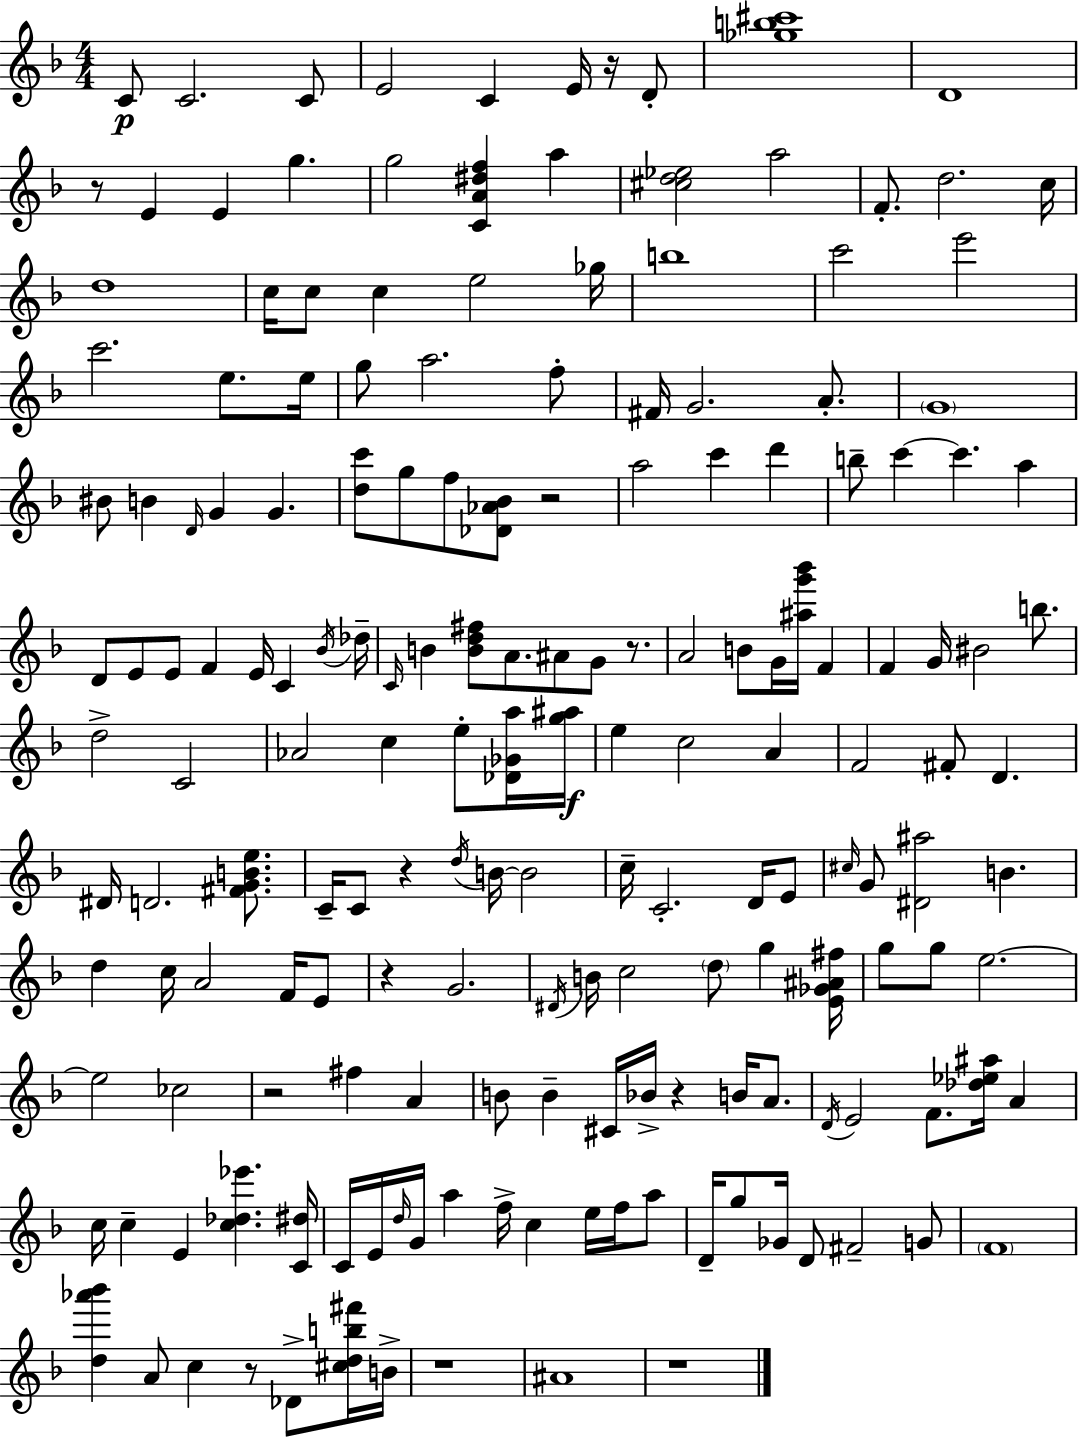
X:1
T:
M:4/4
L:1/8
K:F
!p!C C6 C | E4 C2 E/2 z/2 .D | [_g=b^c']8 | D8 |
z E2 E2 g3 | g4 [CA^df]2 a2 | [^cd_e]4 a4 | .F3/2 d6 c/2 |
d8 | c/2 c c2 e4 _g/2 | =b8 | c'4 e'4 |
c'6 e3/2 e/2 | g a6 .f | ^F/2 G6 .A3/2 | G8 |
^B =B2 {D/2} G2 G3 | [dc'] g f [_D_AB] z4 | a4 c'2 d'2 | !tenuto!=b c'2- c'3 a2 |
D E E F2 E/2 C2 {/B/2} !tenuto!_d/2 | {C/2} =B2 [=Bd^f] A3/2 ^A G z3/2 | A4 =B G/2 [^ag'_b']/2 F2 | F2 G/2 ^B4 =b3/2 |
!accent!d4 C4 | _A4 c2 .e [_D_G=a]/2 !f![=g^a]/2 | e2 c4 A2 | F4 .^F D3 |
^D/2 =D6 [^FG=Be]3/2 | !tenuto!C/2 C z2 {/d/2} =B/2- =B4 | !tenuto!c/2 .C6 D/2 E | {^c/2} G [^D^a]4 =B3 |
d2 c/2 A4 F/2 E | z2 G6 | {/^D/2} =B/2 c4 =d g2 [E_G^A^f]/2 | g g e6- |
e4 _c4 | z4 ^f2 A2 | =B !tenuto!=B2 ^C/2 !accent!_B/2 z2 =B/2 A3/2 | {/D/2} E4 F3/2 [_d_e^a]/2 =A2 |
c/2 !tenuto!c2 E2 [c_d_e']3 [C^d]/2 | C/2 E/2 {d/2} G/2 a2 !accent!f/2 c2 e/2 f/2 a | !tenuto!D/2 g _G/2 D !tenuto!^F4 =G | F8 |
[d_a'b']2 =A c2 z !accent!_D [^c=d=b^f']/2 !accent!=B/2 | z8 | ^A8 | z8 |]